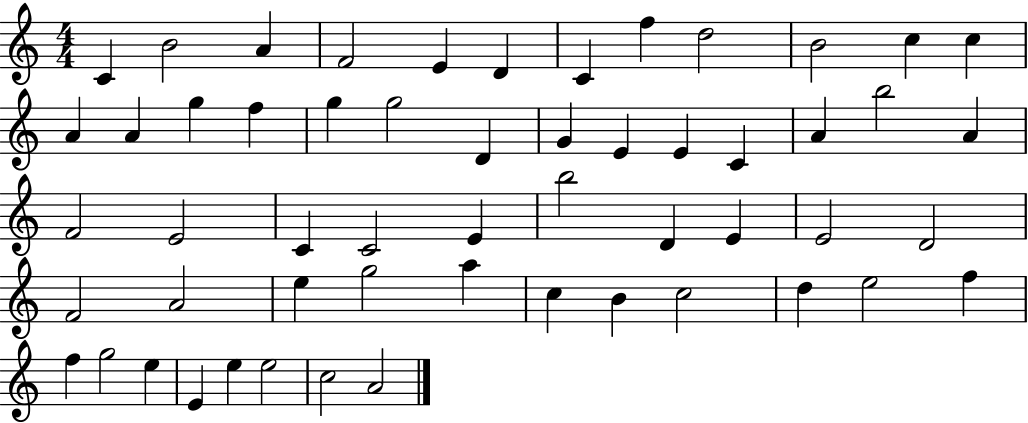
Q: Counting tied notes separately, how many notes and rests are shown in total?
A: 55